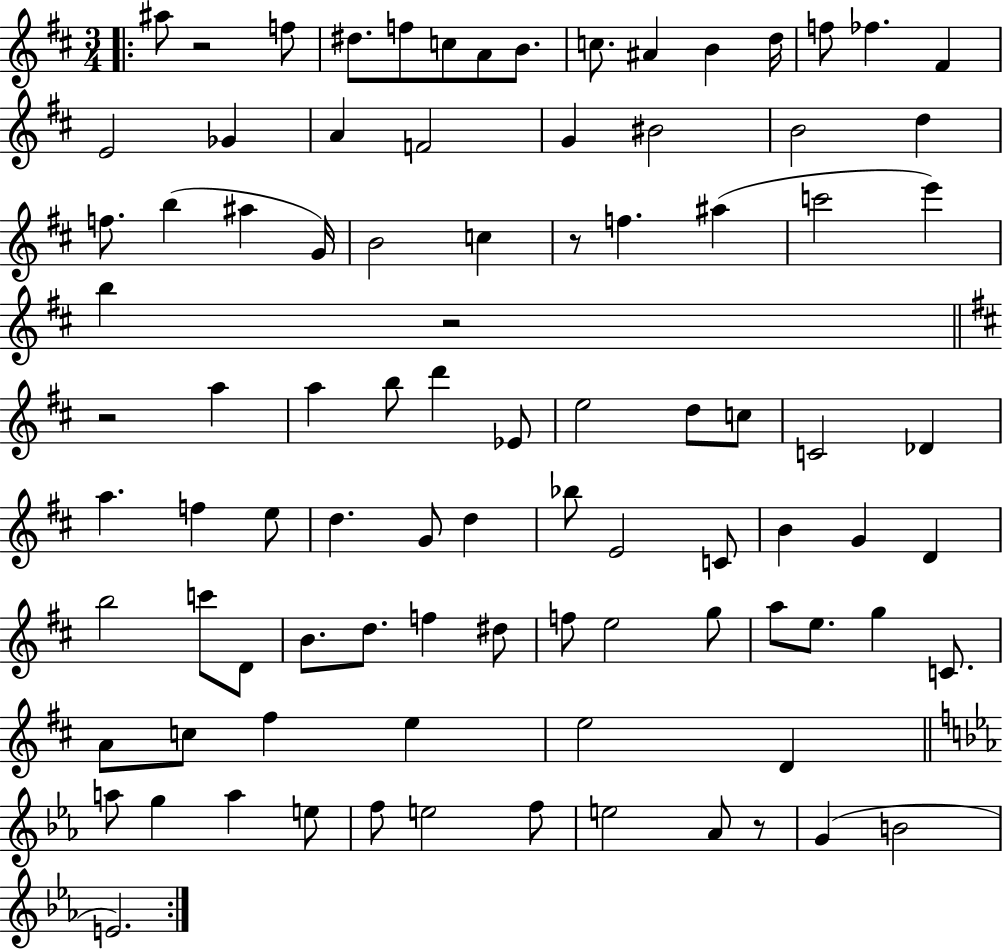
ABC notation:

X:1
T:
M:3/4
L:1/8
K:D
|: ^a z4 =f | ^d3/2 =f =c A B3/2 | =c3/2 ^A2 B2 d/2 | =f _f3 ^F2 |
E4 _G2 | A2 =F4 | G2 ^B4 | B4 d2 |
=f3/2 (b2 ^a2 G/2) | B4 =c2 | z =f3 (^a2 | =c'4 e'2) |
b2 z4 ||
K:D
z4 a2 | a2 b d'2 _E | e4 d =c | =C4 _D2 |
a3 =f2 e | d3 G d2 | _b E4 =C | B2 G2 D2 |
b4 =c' D | B3/2 d3/2 =f2 ^d | =f e4 g | a e3/2 g2 =C3/2 |
A =c f2 e2 | e4 D2 ||
K:Eb
=a g2 =a2 =e | f =e4 f | =e4 A z | (G2 =B4 |
=E6) :|